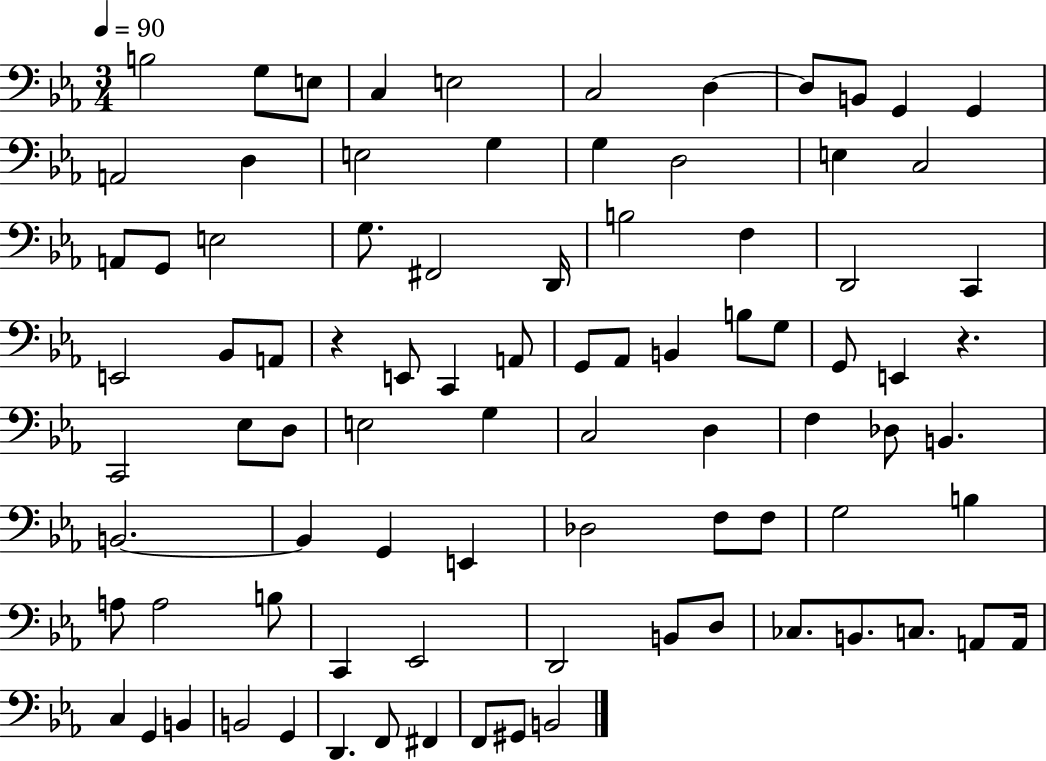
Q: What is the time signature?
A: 3/4